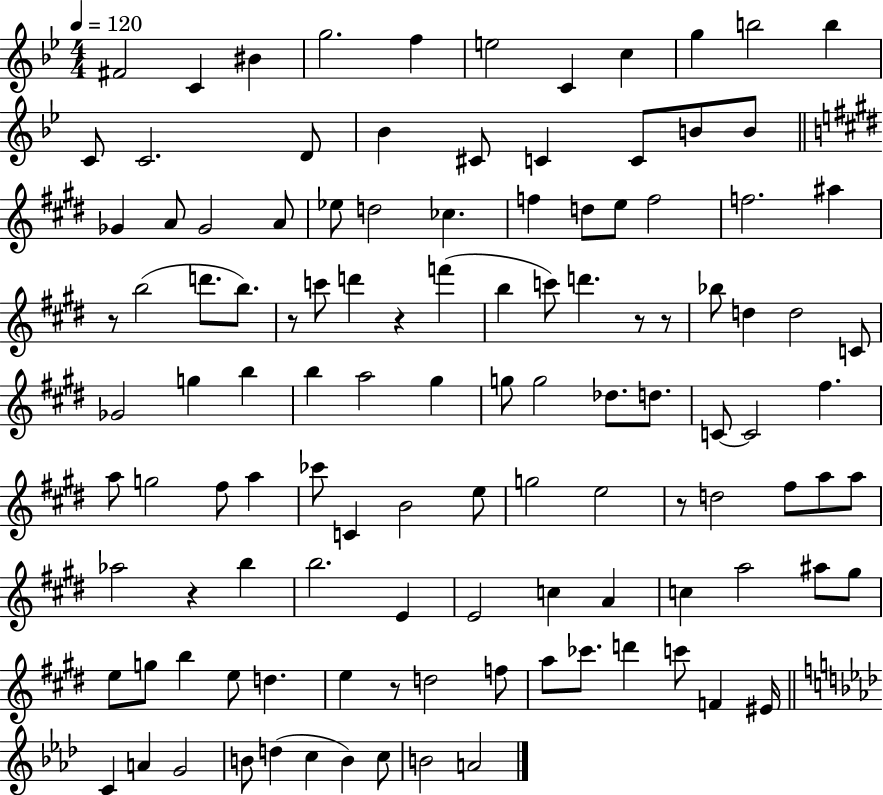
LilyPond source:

{
  \clef treble
  \numericTimeSignature
  \time 4/4
  \key bes \major
  \tempo 4 = 120
  fis'2 c'4 bis'4 | g''2. f''4 | e''2 c'4 c''4 | g''4 b''2 b''4 | \break c'8 c'2. d'8 | bes'4 cis'8 c'4 c'8 b'8 b'8 | \bar "||" \break \key e \major ges'4 a'8 ges'2 a'8 | ees''8 d''2 ces''4. | f''4 d''8 e''8 f''2 | f''2. ais''4 | \break r8 b''2( d'''8. b''8.) | r8 c'''8 d'''4 r4 f'''4( | b''4 c'''8) d'''4. r8 r8 | bes''8 d''4 d''2 c'8 | \break ges'2 g''4 b''4 | b''4 a''2 gis''4 | g''8 g''2 des''8. d''8. | c'8~ c'2 fis''4. | \break a''8 g''2 fis''8 a''4 | ces'''8 c'4 b'2 e''8 | g''2 e''2 | r8 d''2 fis''8 a''8 a''8 | \break aes''2 r4 b''4 | b''2. e'4 | e'2 c''4 a'4 | c''4 a''2 ais''8 gis''8 | \break e''8 g''8 b''4 e''8 d''4. | e''4 r8 d''2 f''8 | a''8 ces'''8. d'''4 c'''8 f'4 eis'16 | \bar "||" \break \key f \minor c'4 a'4 g'2 | b'8 d''4( c''4 b'4) c''8 | b'2 a'2 | \bar "|."
}